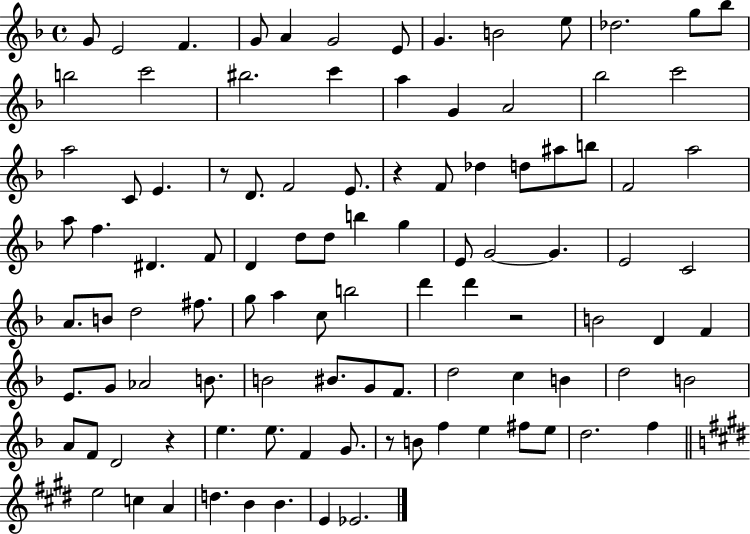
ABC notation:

X:1
T:
M:C
L:1/8
K:F
G E4 F3 | G A2 G4 E | G3 =B4 e | _d6 g b |
=b4 c'4 | ^b6 c'2 | a2 G2 A4 | b4 c'4 |
a4 C E3 | z D3/2 F4 E3/2 | z2 F _d2 =d ^a =b | F4 a4 |
a f3 ^D3 F | D2 d d =b2 g2 | E G4- G3 | E4 C4 |
A3/2 =B d4 ^f3/2 | g a2 c =b4 | d'2 d'2 z4 | =B4 D2 F2 |
E3/2 G _A4 =B3/2 | =B4 ^B3/2 G F3/2 | d4 c2 =B2 | d4 =B4 |
A F D4 z2 | e3 e3/2 F2 G3/2 | z =B f2 e2 ^f e | d6 f2 ||
K:E
e4 =c2 A2 | =d3 B2 B3 | E2 _E6 |]